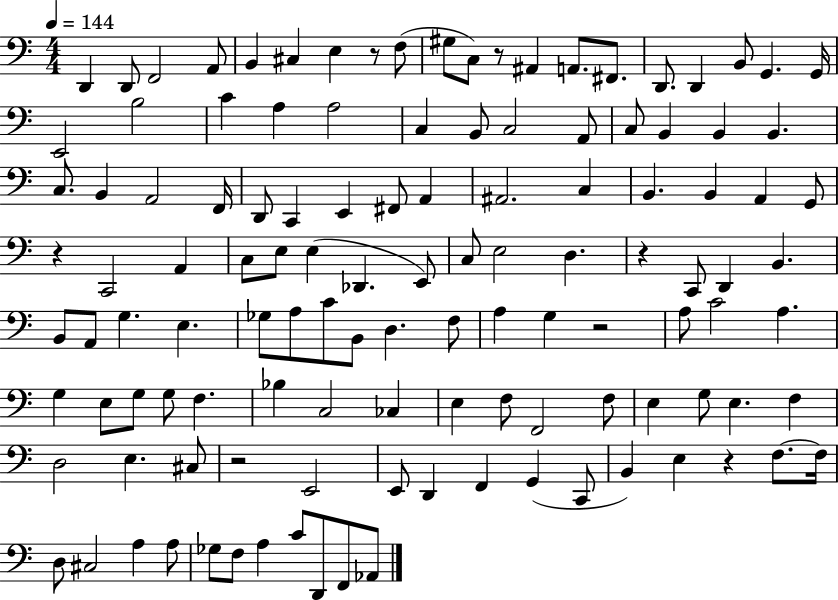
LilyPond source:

{
  \clef bass
  \numericTimeSignature
  \time 4/4
  \key c \major
  \tempo 4 = 144
  d,4 d,8 f,2 a,8 | b,4 cis4 e4 r8 f8( | gis8 c8) r8 ais,4 a,8. fis,8. | d,8. d,4 b,8 g,4. g,16 | \break e,2 b2 | c'4 a4 a2 | c4 b,8 c2 a,8 | c8 b,4 b,4 b,4. | \break c8. b,4 a,2 f,16 | d,8 c,4 e,4 fis,8 a,4 | ais,2. c4 | b,4. b,4 a,4 g,8 | \break r4 c,2 a,4 | c8 e8 e4( des,4. e,8) | c8 e2 d4. | r4 c,8 d,4 b,4. | \break b,8 a,8 g4. e4. | ges8 a8 c'8 b,8 d4. f8 | a4 g4 r2 | a8 c'2 a4. | \break g4 e8 g8 g8 f4. | bes4 c2 ces4 | e4 f8 f,2 f8 | e4 g8 e4. f4 | \break d2 e4. cis8 | r2 e,2 | e,8 d,4 f,4 g,4( c,8 | b,4) e4 r4 f8.~ f16 | \break d8 cis2 a4 a8 | ges8 f8 a4 c'8 d,8 f,8 aes,8 | \bar "|."
}